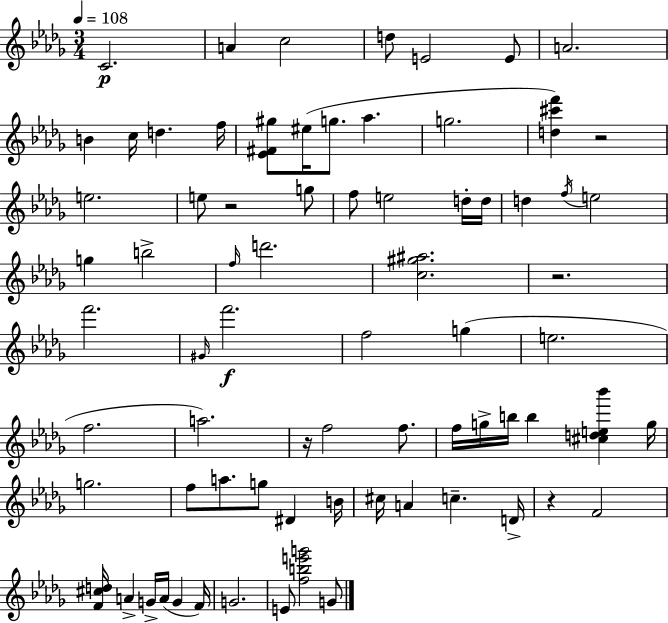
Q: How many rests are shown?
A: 5